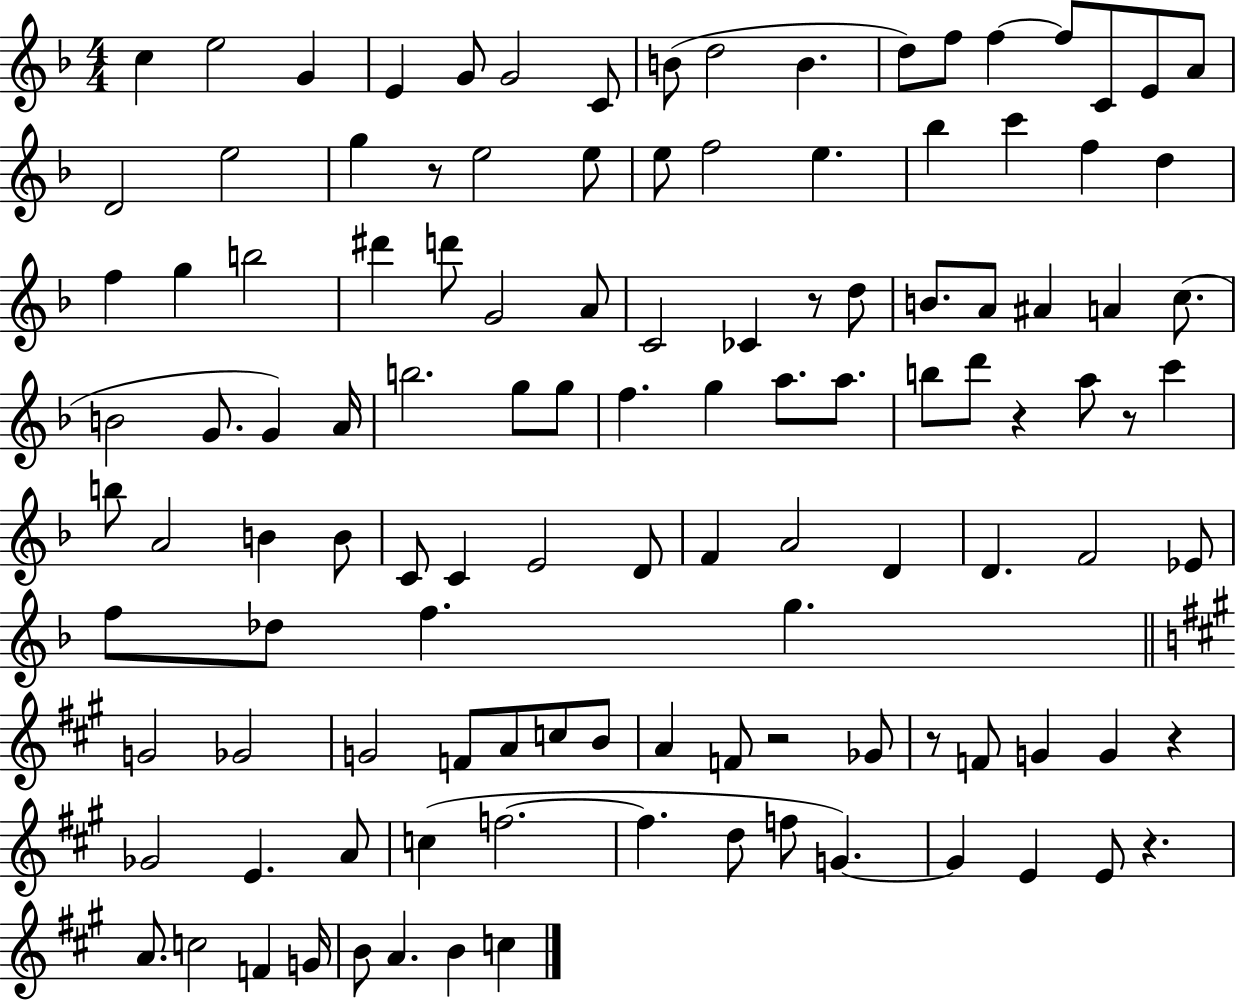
{
  \clef treble
  \numericTimeSignature
  \time 4/4
  \key f \major
  c''4 e''2 g'4 | e'4 g'8 g'2 c'8 | b'8( d''2 b'4. | d''8) f''8 f''4~ f''8 c'8 e'8 a'8 | \break d'2 e''2 | g''4 r8 e''2 e''8 | e''8 f''2 e''4. | bes''4 c'''4 f''4 d''4 | \break f''4 g''4 b''2 | dis'''4 d'''8 g'2 a'8 | c'2 ces'4 r8 d''8 | b'8. a'8 ais'4 a'4 c''8.( | \break b'2 g'8. g'4) a'16 | b''2. g''8 g''8 | f''4. g''4 a''8. a''8. | b''8 d'''8 r4 a''8 r8 c'''4 | \break b''8 a'2 b'4 b'8 | c'8 c'4 e'2 d'8 | f'4 a'2 d'4 | d'4. f'2 ees'8 | \break f''8 des''8 f''4. g''4. | \bar "||" \break \key a \major g'2 ges'2 | g'2 f'8 a'8 c''8 b'8 | a'4 f'8 r2 ges'8 | r8 f'8 g'4 g'4 r4 | \break ges'2 e'4. a'8 | c''4( f''2.~ | f''4. d''8 f''8 g'4.~) | g'4 e'4 e'8 r4. | \break a'8. c''2 f'4 g'16 | b'8 a'4. b'4 c''4 | \bar "|."
}